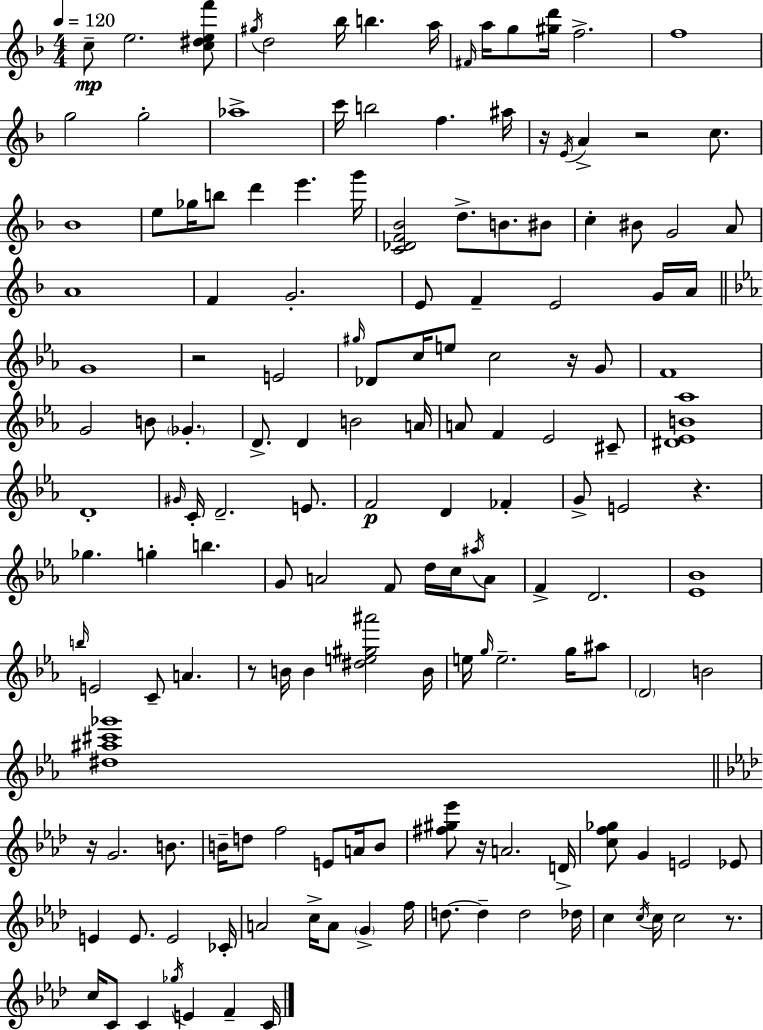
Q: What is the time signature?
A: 4/4